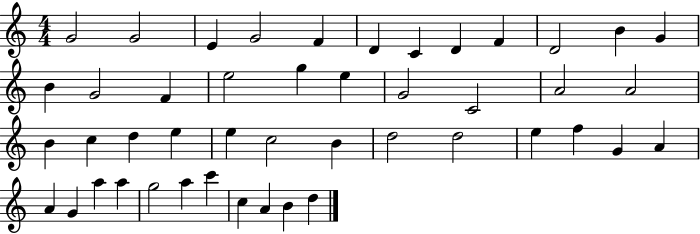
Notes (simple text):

G4/h G4/h E4/q G4/h F4/q D4/q C4/q D4/q F4/q D4/h B4/q G4/q B4/q G4/h F4/q E5/h G5/q E5/q G4/h C4/h A4/h A4/h B4/q C5/q D5/q E5/q E5/q C5/h B4/q D5/h D5/h E5/q F5/q G4/q A4/q A4/q G4/q A5/q A5/q G5/h A5/q C6/q C5/q A4/q B4/q D5/q